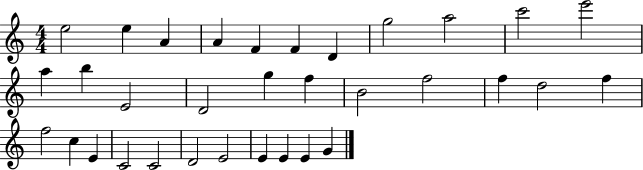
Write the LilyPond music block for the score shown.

{
  \clef treble
  \numericTimeSignature
  \time 4/4
  \key c \major
  e''2 e''4 a'4 | a'4 f'4 f'4 d'4 | g''2 a''2 | c'''2 e'''2 | \break a''4 b''4 e'2 | d'2 g''4 f''4 | b'2 f''2 | f''4 d''2 f''4 | \break f''2 c''4 e'4 | c'2 c'2 | d'2 e'2 | e'4 e'4 e'4 g'4 | \break \bar "|."
}